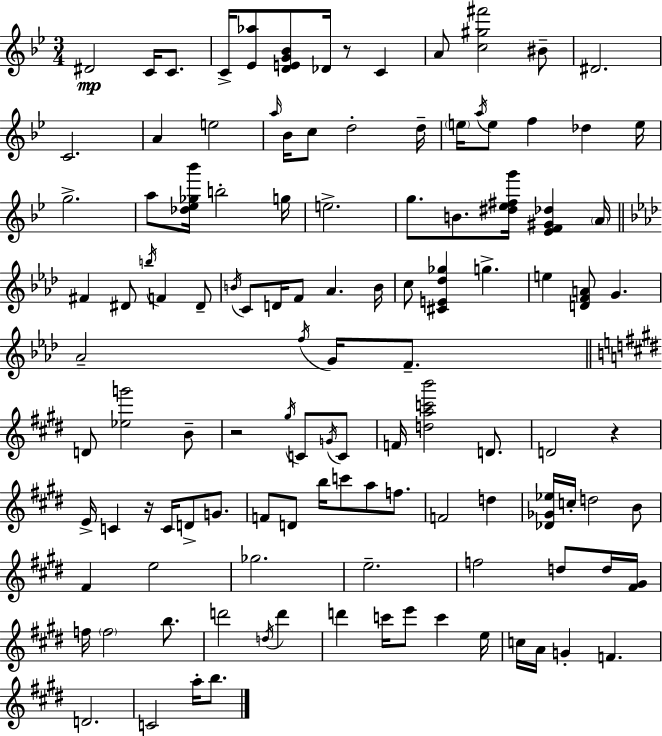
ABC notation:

X:1
T:
M:3/4
L:1/8
K:Gm
!mp!^D4 C/2 C3/2 | !accent!C/2 [E_a] [D=EGB] _D/2 z C2 | A [c^g^f']4 !tenuto!^B | ^D6 |
C6 | A2 =e4 | {a/2} B/2 c .d4 !tenuto!d/2 | =e/2 {/a/2} =e f2 _d2 =e/2 |
!accent!g6 | a [_de_gb']/2 .=b4 =g/2 | !accent!=e6 | g3/2 =B3/2 [^de^fg']/2 [E=F^G_d]2 A/2 ||
K:Ab
^F2 ^D {/=b/2} =F2 !tenuto!^D | {/=B/2} C =D/2 F A3 =B/2 | c [^C=Ed_g]2 !accent!=g3 | =e2 [=DF=A] G3 |
!tenuto!A4 {/f/2} G/2 !tenuto!F3/2 ||
K:E
=D [_e=g']4 !tenuto!B | z4 {/g/2} =C {/=G/2} =C | =F/2 [=da=c'b']4 =D3/2 | =D4 z2 |
!accent!E/2 =C2 z/2 =C/2 !accent!=D =G3/2 | =F =D b/2 =c' a =f3/2 | =F4 =d2 | [_D_G_e]/2 .=c/2 =d4 B |
F2 e4 | _g6 | !tenuto!e6 | =f4 =d =d/2 [^FG]/2 |
=f/2 =f4 b3/2 | =d'4 {/=d/2} =d'2 | =d'2 =c'/2 e' =c'2 e/2 | =c/2 A/2 .=G2 =F3 |
=D6 | =C4 .a/2 b3/2 |]